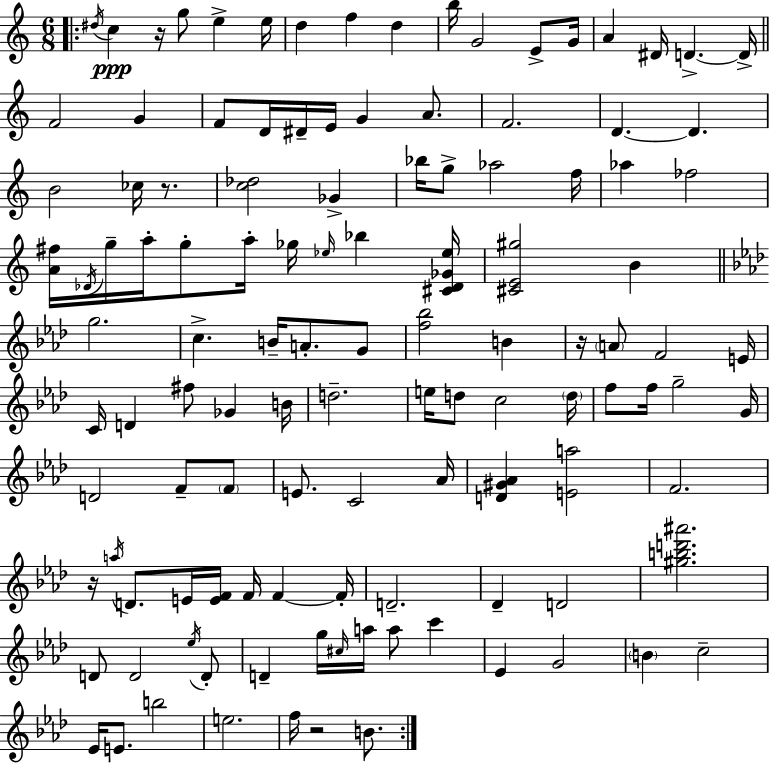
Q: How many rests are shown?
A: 5